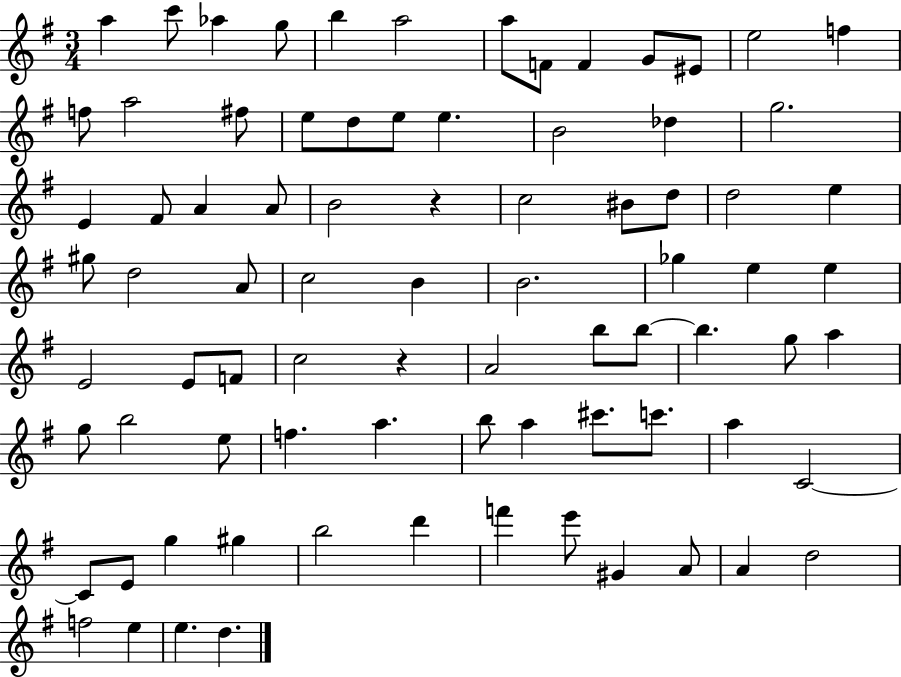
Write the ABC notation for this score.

X:1
T:
M:3/4
L:1/8
K:G
a2 c' _a2 g | b2 a4 | a =F =F2 G ^E | e4 =f2 |
=f a4 ^f | e d e e3 | B4 _d2 | g6 |
E2 F A2 A | B4 z2 | c4 ^B d | d4 e2 |
^g d4 A | c4 B2 | B6 | _g2 e2 e2 |
E4 E =F | c4 z2 | A4 b b- | b3 g a2 |
g b4 e | =f3 a3 | b a2 ^c'3/2 =c'3/2 | a2 C4- |
C E g2 ^g2 | b4 d'2 | =f'2 e' ^G2 A | A2 d4 |
=f4 e2 | e3 d3 |]